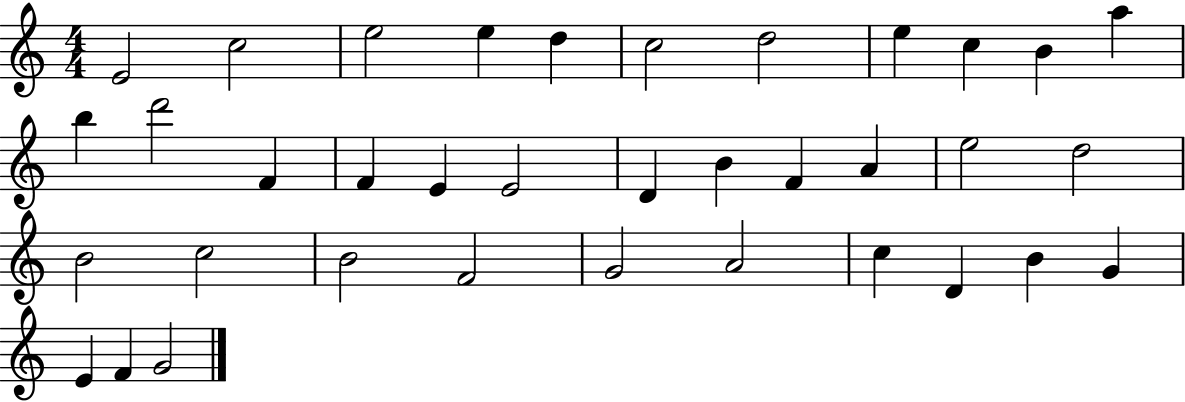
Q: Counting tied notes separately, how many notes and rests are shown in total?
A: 36